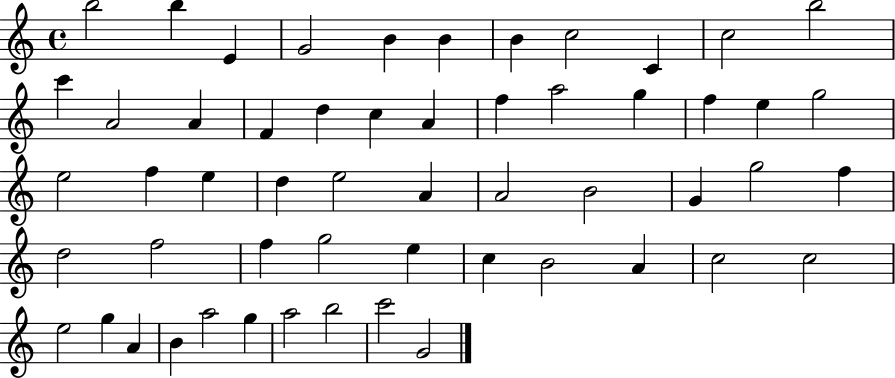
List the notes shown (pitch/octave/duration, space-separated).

B5/h B5/q E4/q G4/h B4/q B4/q B4/q C5/h C4/q C5/h B5/h C6/q A4/h A4/q F4/q D5/q C5/q A4/q F5/q A5/h G5/q F5/q E5/q G5/h E5/h F5/q E5/q D5/q E5/h A4/q A4/h B4/h G4/q G5/h F5/q D5/h F5/h F5/q G5/h E5/q C5/q B4/h A4/q C5/h C5/h E5/h G5/q A4/q B4/q A5/h G5/q A5/h B5/h C6/h G4/h